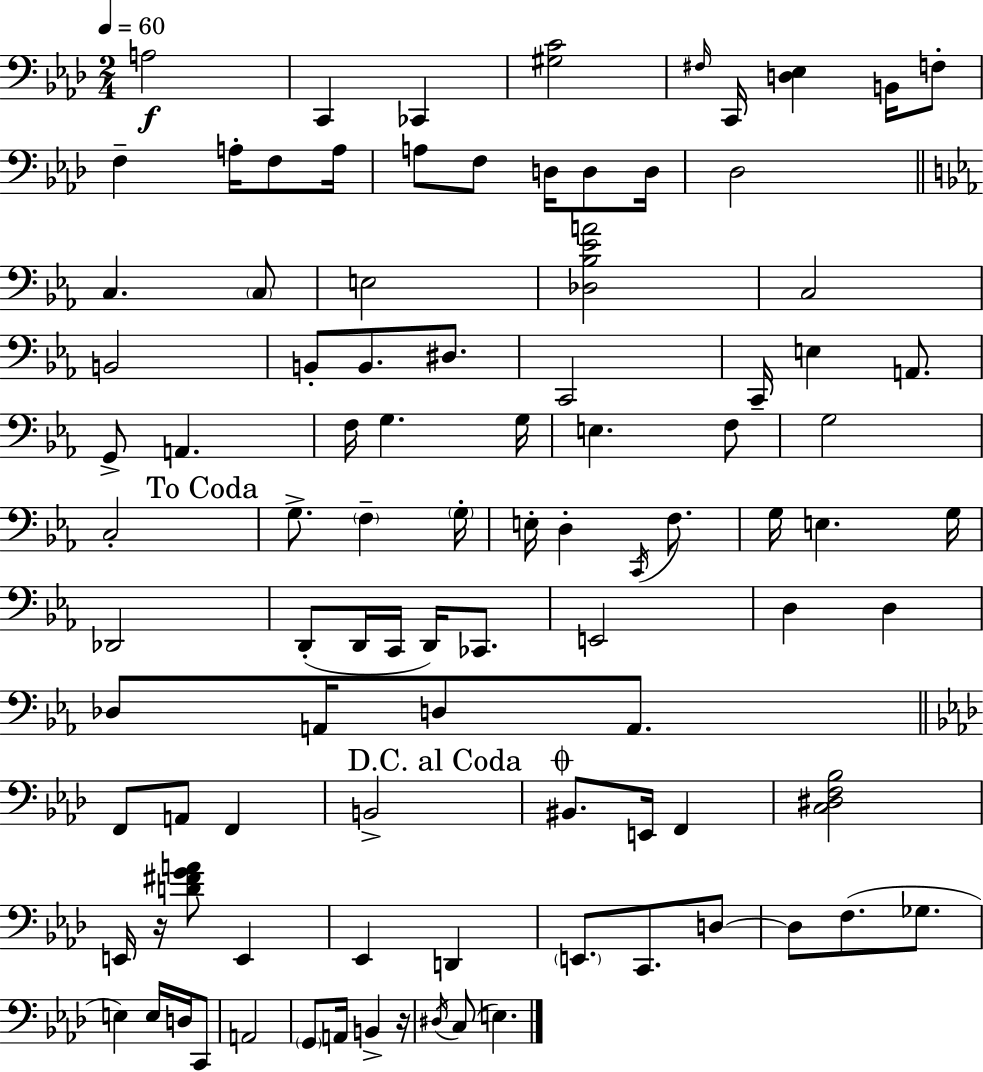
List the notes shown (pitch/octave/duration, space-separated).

A3/h C2/q Cb2/q [G#3,C4]/h {F#3/s} C2/s [D3,Eb3]/q B2/s F3/e F3/q A3/s F3/e A3/s A3/e F3/e D3/s D3/e D3/s Db3/h C3/q. C3/e E3/h [Db3,Bb3,Eb4,A4]/h C3/h B2/h B2/e B2/e. D#3/e. C2/h C2/s E3/q A2/e. G2/e A2/q. F3/s G3/q. G3/s E3/q. F3/e G3/h C3/h G3/e. F3/q G3/s E3/s D3/q {C2/s} F3/e. G3/s E3/q. G3/s Db2/h D2/e D2/s C2/s D2/s Cb2/e. E2/h D3/q D3/q Db3/e A2/s D3/e A2/e. F2/e A2/e F2/q B2/h B#2/e. E2/s F2/q [C3,D#3,F3,Bb3]/h E2/s R/s [D4,F#4,G4,A4]/e E2/q Eb2/q D2/q E2/e. C2/e. D3/e D3/e F3/e. Gb3/e. E3/q E3/s D3/s C2/e A2/h G2/e A2/s B2/q R/s {D#3/s} C3/e E3/q.